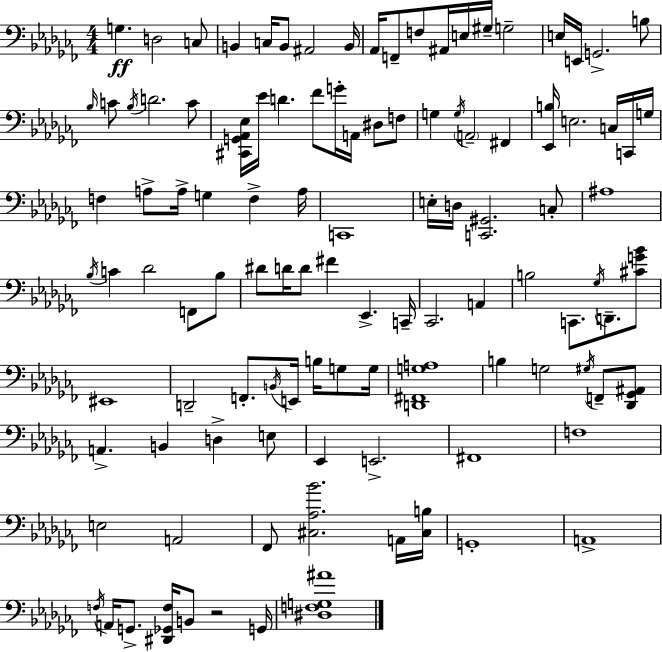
G3/q. D3/h C3/e B2/q C3/s B2/e A#2/h B2/s Ab2/s F2/e F3/e A#2/s E3/s G#3/s G3/h E3/s E2/s G2/h. B3/e {Bb3/s} C4/e {Bb3/s} D4/h. C4/e [C#2,G2,Ab2,Eb3]/s Eb4/s D4/q. Fb4/e G4/s A2/s D#3/e F3/e G3/q {G3/s} A2/h F#2/q [Eb2,B3]/s E3/h. C3/s C2/s G3/s F3/q A3/e A3/s G3/q F3/q A3/s C2/w E3/s D3/s [C2,G#2]/h. C3/e A#3/w {Bb3/s} C4/q Db4/h F2/e Bb3/e D#4/e D4/s D4/e F#4/q Eb2/q. C2/s Cb2/h. A2/q B3/h C2/e. {Gb3/s} D2/e. [C#4,G4,Bb4]/e E#2/w D2/h F2/e. {B2/s} E2/s B3/s G3/e G3/s [D2,F#2,G3,A3]/w B3/q G3/h {G#3/s} F2/e [Db2,Gb2,A#2]/e A2/q. B2/q D3/q E3/e Eb2/q E2/h. F#2/w F3/w E3/h A2/h Fb2/e [C#3,Ab3,Bb4]/h. A2/s [C#3,B3]/s G2/w A2/w {F3/s} A2/s G2/e. [D#2,Gb2,F3]/s B2/e R/h G2/s [D#3,F3,G3,A#4]/w